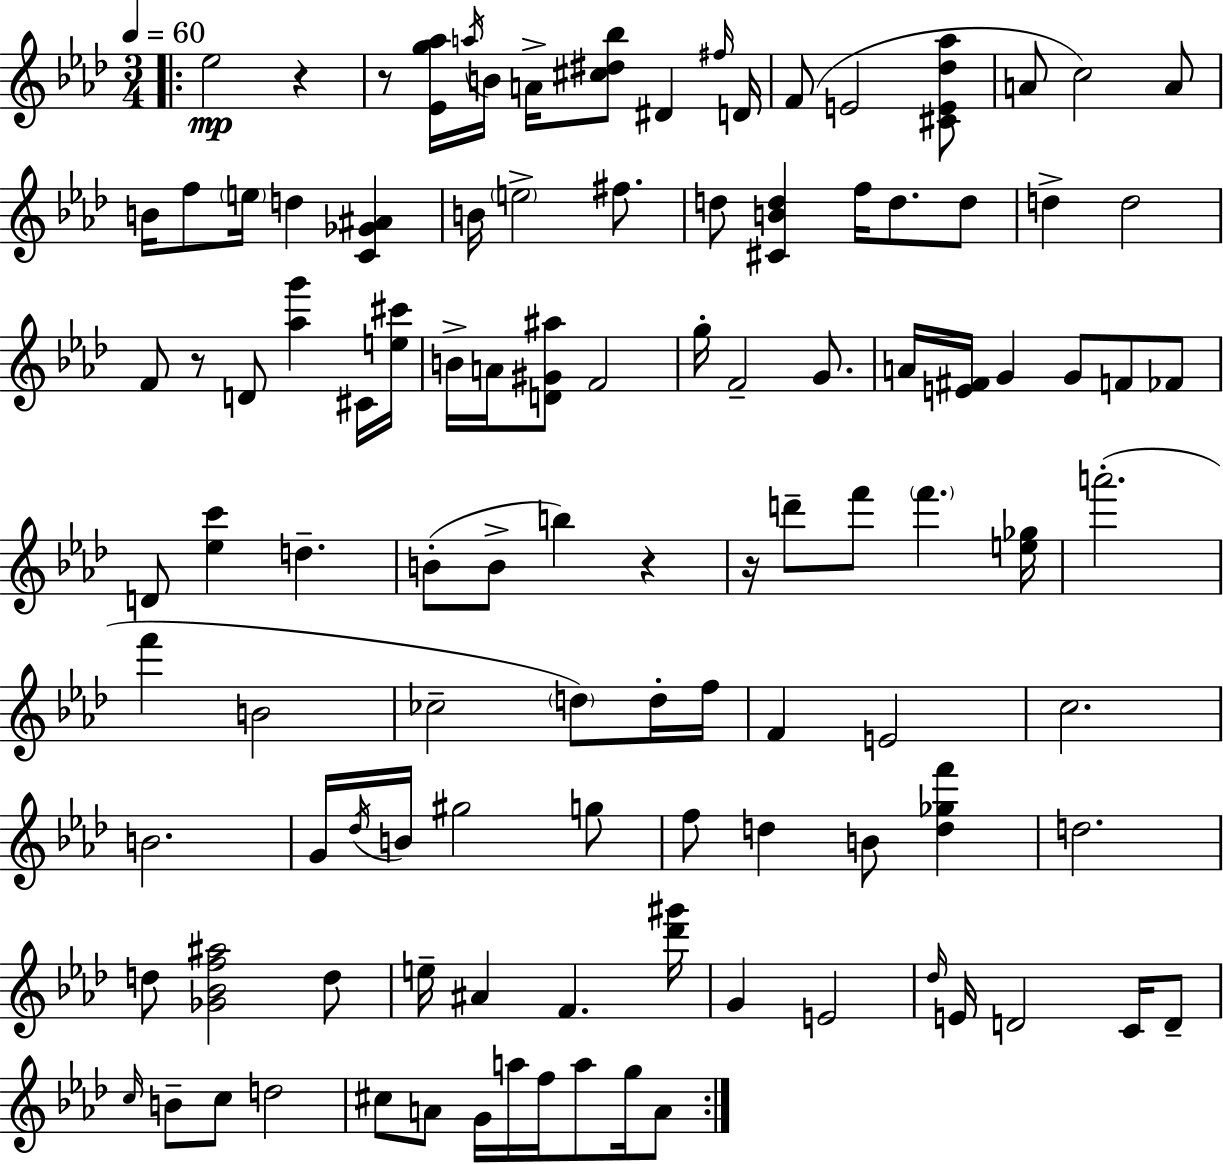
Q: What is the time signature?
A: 3/4